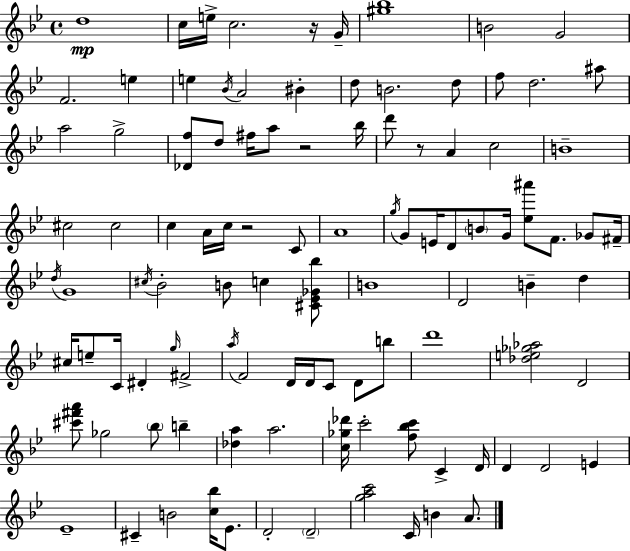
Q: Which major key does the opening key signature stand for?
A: Bb major